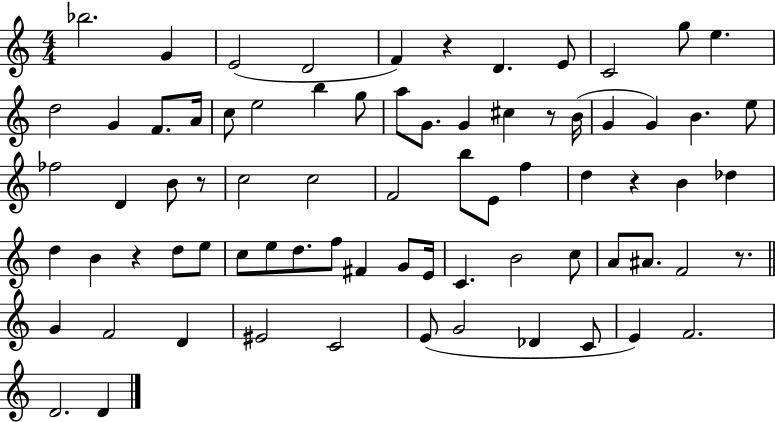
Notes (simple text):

Bb5/h. G4/q E4/h D4/h F4/q R/q D4/q. E4/e C4/h G5/e E5/q. D5/h G4/q F4/e. A4/s C5/e E5/h B5/q G5/e A5/e G4/e. G4/q C#5/q R/e B4/s G4/q G4/q B4/q. E5/e Fb5/h D4/q B4/e R/e C5/h C5/h F4/h B5/e E4/e F5/q D5/q R/q B4/q Db5/q D5/q B4/q R/q D5/e E5/e C5/e E5/e D5/e. F5/e F#4/q G4/e E4/s C4/q. B4/h C5/e A4/e A#4/e. F4/h R/e. G4/q F4/h D4/q E#4/h C4/h E4/e G4/h Db4/q C4/e E4/q F4/h. D4/h. D4/q